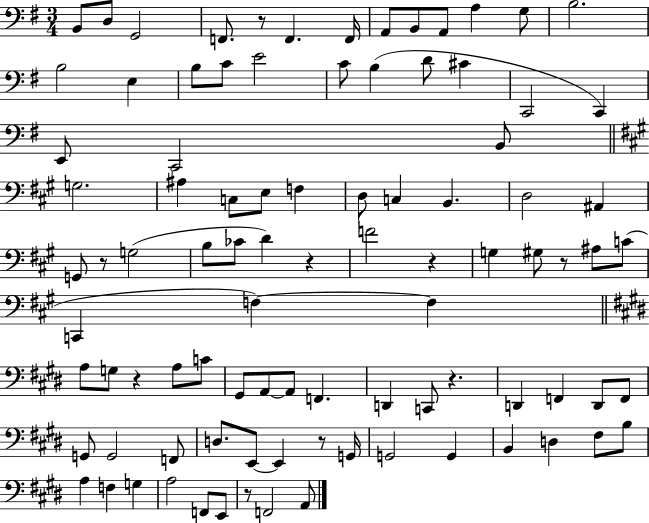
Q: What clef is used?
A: bass